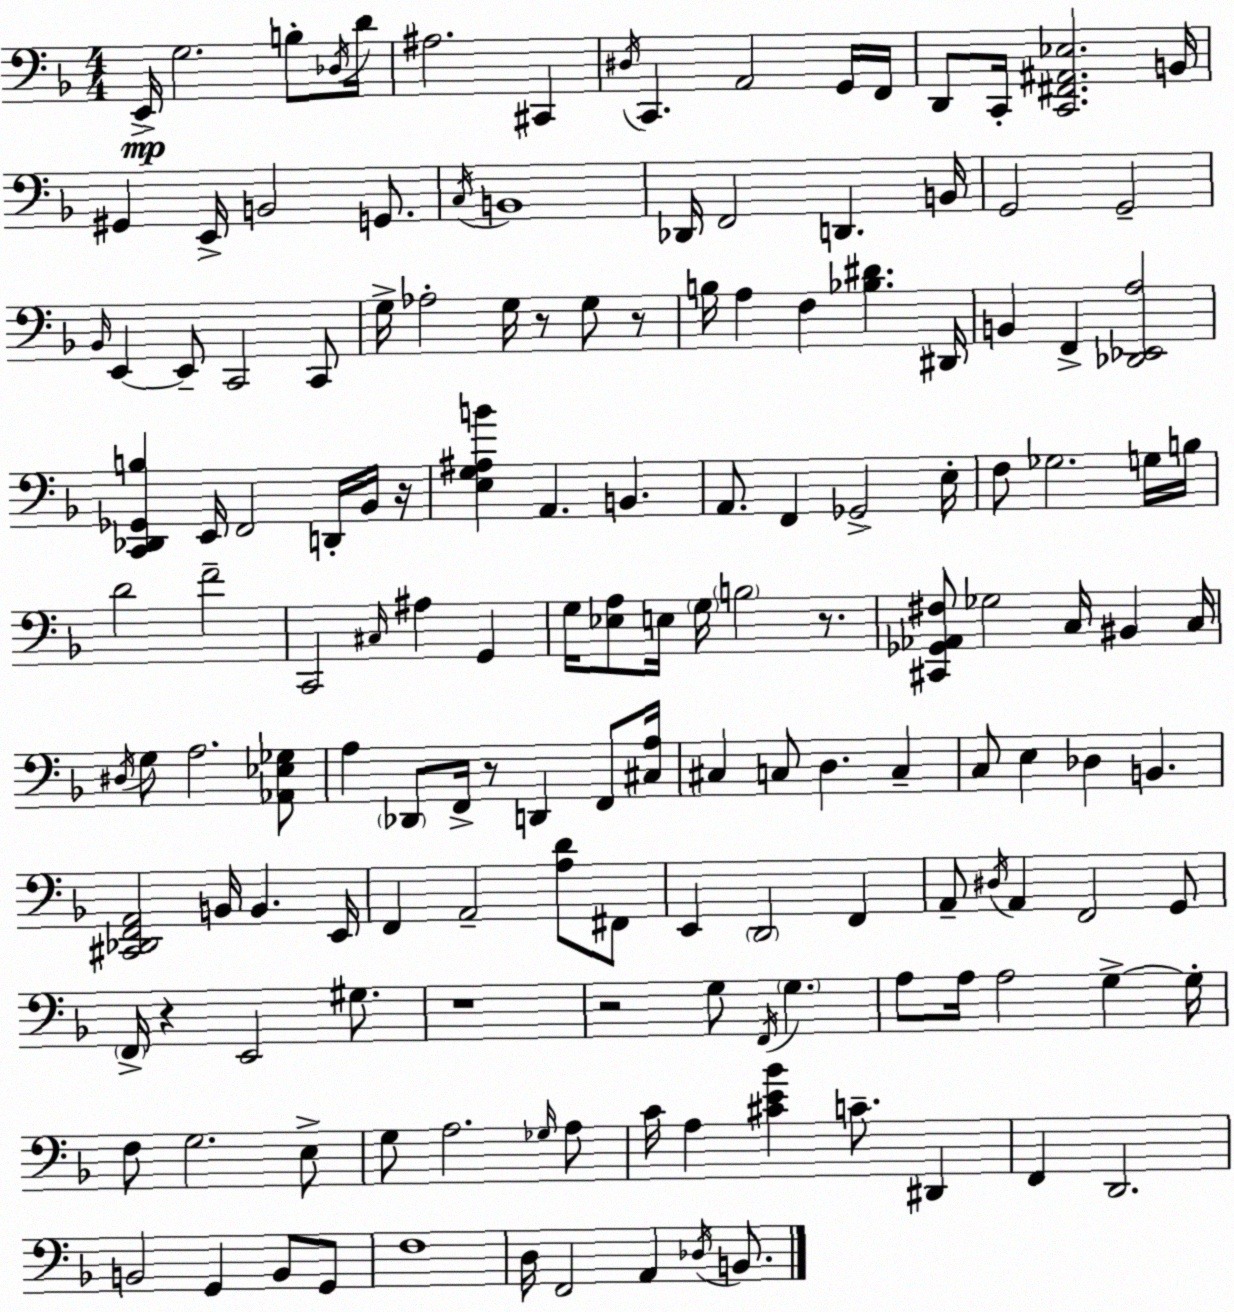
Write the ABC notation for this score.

X:1
T:
M:4/4
L:1/8
K:F clef=bass
!mp!!accent!E,,/2 G,6 .=B, {/_D,/2} =D/2 | ^A,6 ^C,,2 | {/^D,/2} C,,3 A,,4 G,,/2 F,,/2 | D,, .C,,/2 [C,,^F,,^A,,_E,]6 =B,,/2 |
^G,,2 !accent!E,,/2 =B,,4 =G,,3/2 | {/C,/2} =B,,8 | _D,,/2 F,,4 =D,,3 =B,,/2 | G,,4 !tenuto!G,,4 |
{B,,/2} E,,2- !tenuto!E,, C,,4 C,, | !accent!G,/2 ._A,4 G,/2 z G, z | =B,/2 A,2 F,2 [_B,^D]3 ^D,,/2 | =B,,2 !accent!F,,2 [_D,,_E,,A,]4 |
[C,,_D,,_G,,=B,]2 E,,/2 F,,4 .=D,,/2 _B,,/2 z/2 | [E,G,^A,=B]2 =A,,3 =B,,3 | A,,3/2 F,,2 !accent!_G,,4 .E,/2 | F, _G,6 =G,/2 =B,/2 |
D4 !tenuto!F4 | C,,4 {^C,/2} ^A,2 G,,2 | G,/2 [_E,A,] =E,/2 G,/2 =B,4 z3/2 | [^C,,_G,,_A,,^F,] _G,4 =C,/2 ^B,,2 =C,/2 |
{/^D,/2} G, A,6 [_A,,_E,_G,] | A,2 _D,, !accent!F,,/2 z =D,,2 F,, [^C,A,]/2 | ^C,2 =C, D,3 !tenuto!=C,2 | C, E,2 _D,2 =B,,3 |
[^C,,_D,,F,,A,,]4 =B,,/2 =B,,3 E,,/2 | F,,2 !tenuto!A,,4 [A,D] ^F,, | E,,2 D,,4 F,,2 | !tenuto!A,, {/^D,/2} A,,2 F,,4 G,, |
!accent!F,,/2 z2 E,,4 ^G,3/2 | z8 | z4 G, {/F,,/2} G,3 | A, A,/2 A,4 !accent!G,2- .G,/2 |
F, G,6 !accent!E, | G, A,6 {_G,/2} A, | C/2 A,2 [^CEB]2 !tenuto!=C3/2 ^D,,2 | F,,2 D,,6 |
=B,,4 G,,2 =B,, G,, | F,8 | D,/2 F,,4 A,,2 {/_D,/2} =B,,3/2 |]